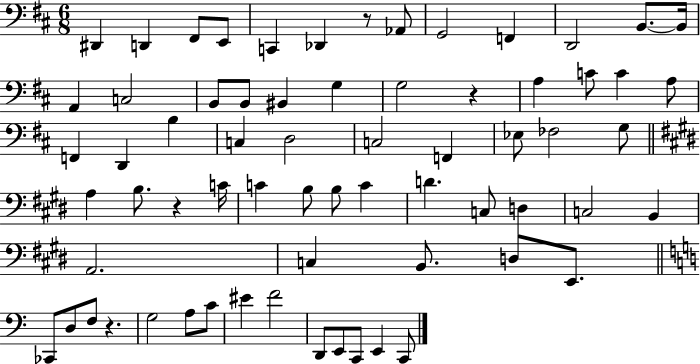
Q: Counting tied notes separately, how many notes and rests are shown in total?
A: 67